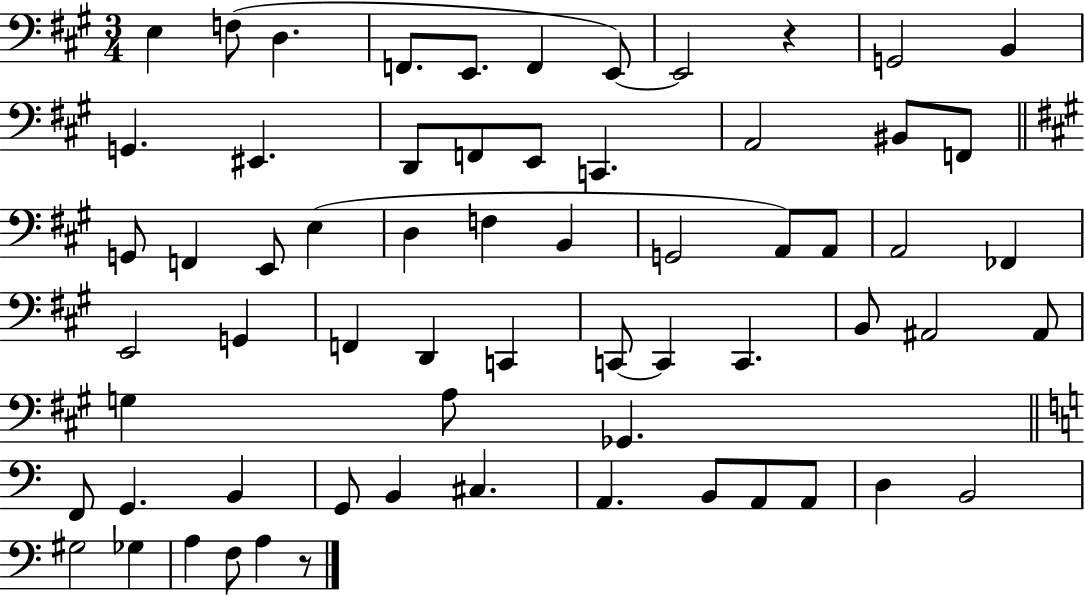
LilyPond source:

{
  \clef bass
  \numericTimeSignature
  \time 3/4
  \key a \major
  e4 f8( d4. | f,8. e,8. f,4 e,8~) | e,2 r4 | g,2 b,4 | \break g,4. eis,4. | d,8 f,8 e,8 c,4. | a,2 bis,8 f,8 | \bar "||" \break \key a \major g,8 f,4 e,8 e4( | d4 f4 b,4 | g,2 a,8) a,8 | a,2 fes,4 | \break e,2 g,4 | f,4 d,4 c,4 | c,8~ c,4 c,4. | b,8 ais,2 ais,8 | \break g4 a8 ges,4. | \bar "||" \break \key c \major f,8 g,4. b,4 | g,8 b,4 cis4. | a,4. b,8 a,8 a,8 | d4 b,2 | \break gis2 ges4 | a4 f8 a4 r8 | \bar "|."
}